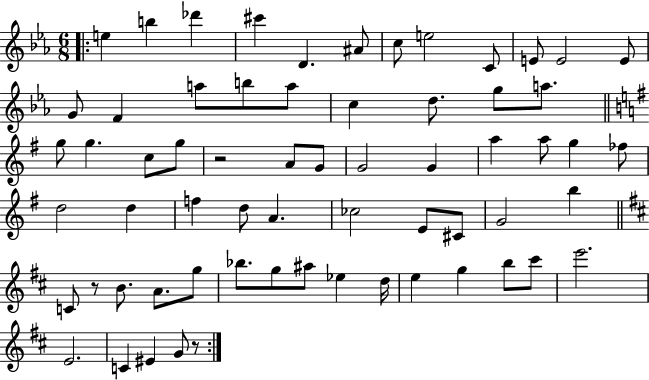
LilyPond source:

{
  \clef treble
  \numericTimeSignature
  \time 6/8
  \key ees \major
  \repeat volta 2 { \bar ".|:" e''4 b''4 des'''4 | cis'''4 d'4. ais'8 | c''8 e''2 c'8 | e'8 e'2 e'8 | \break g'8 f'4 a''8 b''8 a''8 | c''4 d''8. g''8 a''8. | \bar "||" \break \key g \major g''8 g''4. c''8 g''8 | r2 a'8 g'8 | g'2 g'4 | a''4 a''8 g''4 fes''8 | \break d''2 d''4 | f''4 d''8 a'4. | ces''2 e'8 cis'8 | g'2 b''4 | \break \bar "||" \break \key b \minor c'8 r8 b'8. a'8. g''8 | bes''8. g''8 ais''8 ees''4 d''16 | e''4 g''4 b''8 cis'''8 | e'''2. | \break e'2. | c'4 eis'4 g'8 r8 | }
}